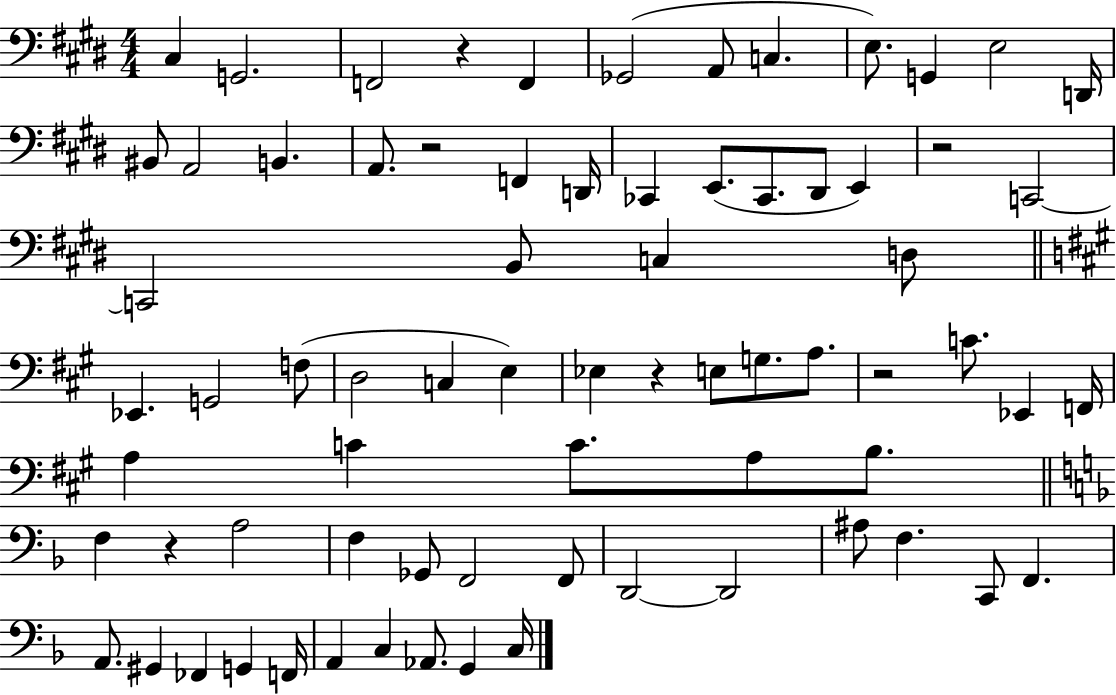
C#3/q G2/h. F2/h R/q F2/q Gb2/h A2/e C3/q. E3/e. G2/q E3/h D2/s B#2/e A2/h B2/q. A2/e. R/h F2/q D2/s Cb2/q E2/e. Cb2/e. D#2/e E2/q R/h C2/h C2/h B2/e C3/q D3/e Eb2/q. G2/h F3/e D3/h C3/q E3/q Eb3/q R/q E3/e G3/e. A3/e. R/h C4/e. Eb2/q F2/s A3/q C4/q C4/e. A3/e B3/e. F3/q R/q A3/h F3/q Gb2/e F2/h F2/e D2/h D2/h A#3/e F3/q. C2/e F2/q. A2/e. G#2/q Fb2/q G2/q F2/s A2/q C3/q Ab2/e. G2/q C3/s